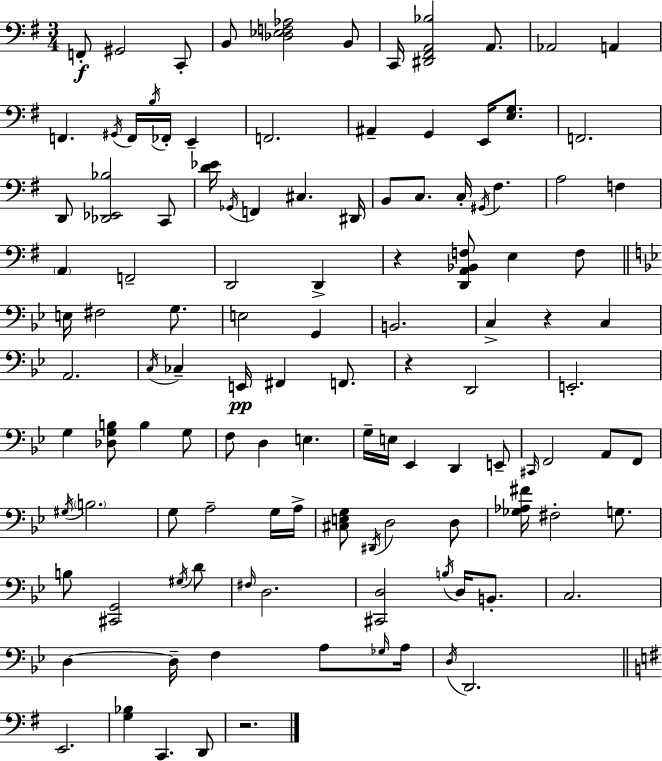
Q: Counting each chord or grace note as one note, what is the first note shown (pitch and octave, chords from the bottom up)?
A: F2